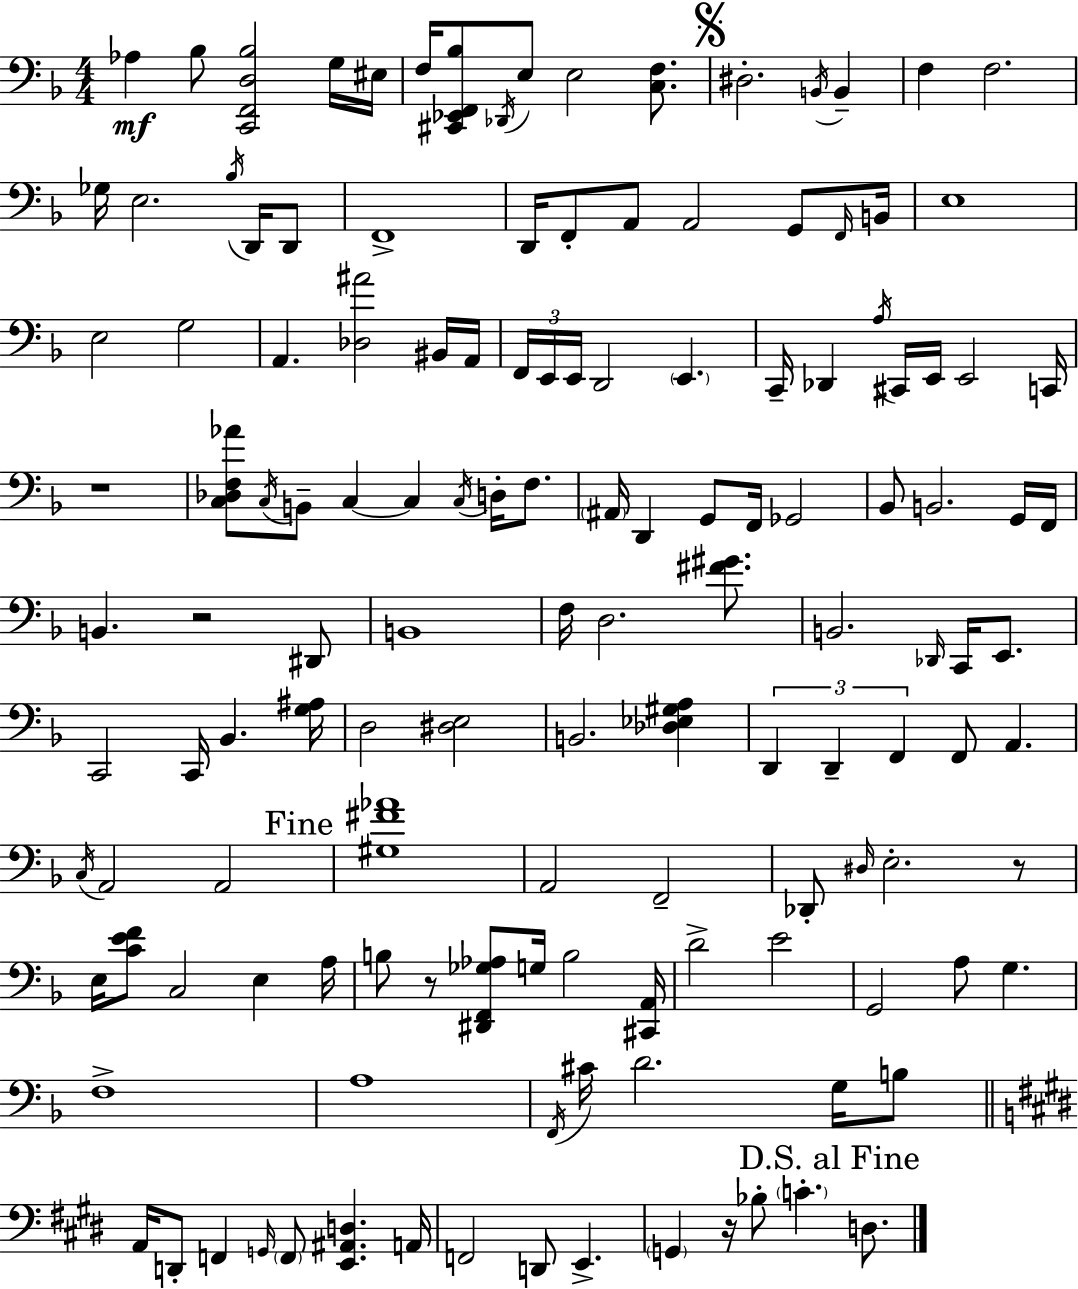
X:1
T:
M:4/4
L:1/8
K:F clef=bass
!mf!_A,2 B, [C,,F,,D,B,]4 G,/2 ^E,/2 | F,/2 [^C,,_E,,F,,B,] {/_D,,/2} =E, =E,4 [=C,F,]3/2 !segno!| .^D,6 {/=B,,/2} !tenuto!=B,,2 | F,2 F,6 |
_G,/2 E,6 {/B,/2} D,,/2 D,, | !accent!F,,8 | D,,/2 .F,, A,, A,,4 G,, {F,,/2} =B,,/2 | E,8 |
E,4 G,4 | A,,3 [_D,^A]4 ^B,,/2 =A,,/2 | (3F,,/2 E,,/2 E,,/2 D,,4 E,,3 | !tenuto!C,,/2 _D,,2 {/A,/2} ^C,,/2 E,,/2 E,,4 =C,,/2 |
z8 | [C,_D,F,_A] {/C,/2} !tenuto!=B,, C,2- C,2 {/C,/2} .=D,/2 F,3/2 | ^A,,/2 D,,2 G,, F,,/2 _G,,4 | B,, =B,,6 G,,/2 F,,/2 |
=B,,3 z4 ^D,, | =B,,8 | F,/2 D,6 [^F^G]3/2 | =B,,6 {_D,,/2} C,,/2 E,,3/2 |
C,,4 C,,/2 B,,3 [G,^A,]/2 | D,4 [^D,E,]4 | =B,,6 [_D,_E,^G,A,]2 | (3D,,2 !tenuto!D,,2 F,,2 F,, A,,3 |
{/C,/2} A,,4 A,,4 "^Fine"| [^G,^F_A]8 | A,,4 !tenuto!F,,4 | ._D,, {^D,/2} .E,6 z |
E,/2 [CEF] C,4 E,2 A,/2 | =B, z [^D,,F,,_G,_A,] =G,/2 =B,4 [^C,,=A,,]/2 | !accent!D4 E4 | G,,4 A, G,3 |
!accent!F,8 | A,8 | {/F,,/2} ^C/2 D6 G,/2 =B, ||
K:E clef=bass
A,,/2 .=D,, =F,,2 {=G,,/2} =F,, [E,,^A,,=D,]3 =A,,/2 | =F,,4 =D,, !accent!E,,3 | =G,,2 z/2 ._B, .=C3 =D,3/2 "^D.S. al Fine"|]